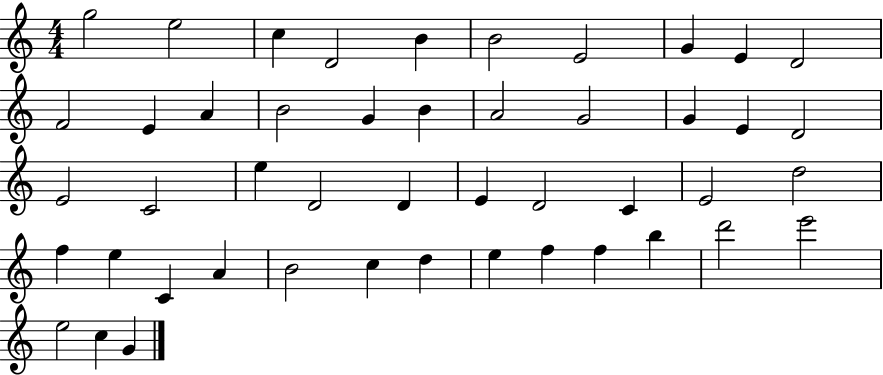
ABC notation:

X:1
T:
M:4/4
L:1/8
K:C
g4 e4 | c2 D4 B2 | B4 E4 | G2 E2 D4 |
F4 E2 A2 | B4 G2 B2 | A4 G4 | G2 E2 D4 |
E4 C4 | e2 D4 D2 | E2 D4 C2 | E4 d4 |
f2 e2 C2 A2 | B4 c2 d2 | e2 f2 f2 b2 | d'4 e'4 |
e4 c2 G2 |]